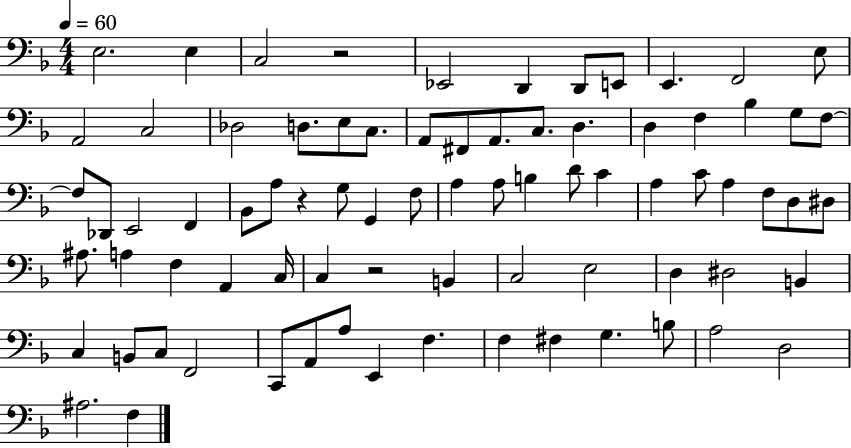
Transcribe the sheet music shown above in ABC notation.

X:1
T:
M:4/4
L:1/8
Q:1/4=60
K:F clef=bass
E,6 E,2 | C,4 z4 | _E,,4 D,,2 D,, =E,, | E,,3 F,,4 E, |
A,,4 C,4 | _D,4 =D,3/2 E, C,3/2 | A,, ^F,, A,,3/2 C,3/2 D,3 | D,2 F,2 B,2 G, F,- |
F, _D,, E,,4 F,,2 | B,, A, z2 G, G,,2 F, | A,2 A, =B,2 D C2 | A,2 C A,2 F, D, ^D, |
^A,3/2 =A,2 F,2 =A,,2 C,/2 | C,2 z4 =B,,2 | C,4 E,4 | D,2 ^D,4 =B,,2 |
C,2 =B,, C, F,,4 | C,, A,, A, E,,2 F,3 | F,2 ^F,2 G,3 =B, | A,4 D,4 |
^A,6 F,2 |]